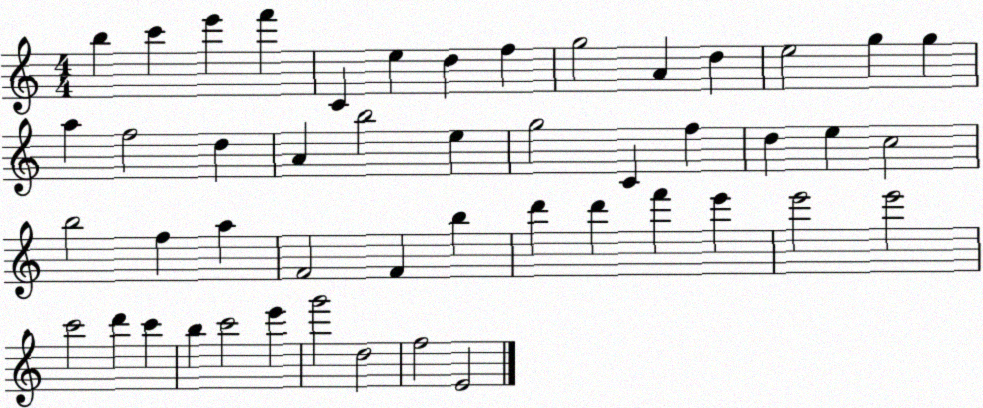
X:1
T:
M:4/4
L:1/8
K:C
b2 c'2 e'2 f'2 | C2 e2 d2 f2 | g4 A2 d2 | e4 g2 g2 |
a2 f4 d2 | A2 b4 e2 | g4 C2 f2 | d2 e2 c4 |
b4 f2 a2 | F4 F2 b2 | d'2 d'2 f'2 e'2 | e'4 e'4 |
c'4 d'2 c'2 | b2 c'4 e'2 | g'4 d4 | f4 E4 |]